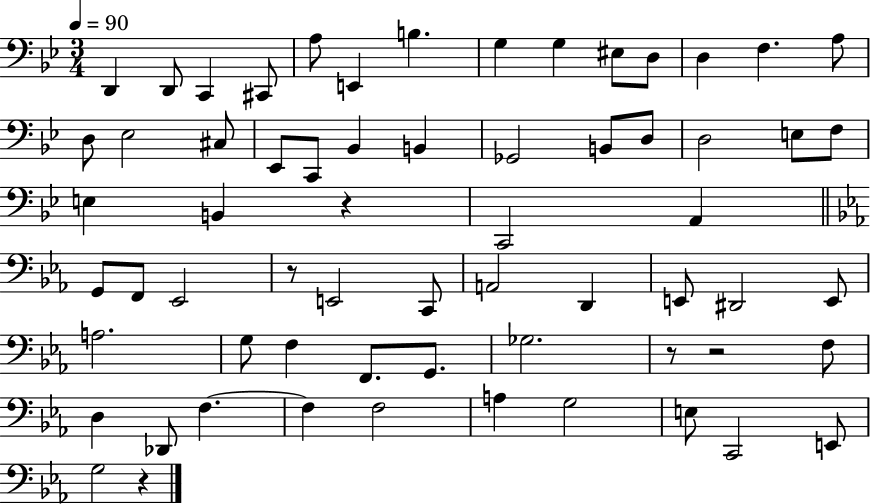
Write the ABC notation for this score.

X:1
T:
M:3/4
L:1/8
Q:1/4=90
K:Bb clef=bass
D,,2 D,, C,,2 ^C,, | A, =E,,2 =B,3 | G,2 G,2 ^E, D, | D,2 F,3 A, |
D, E,4 ^C, | E,, C,, B,,2 =B,,2 | _G,,4 =B,, D, | D,4 =E, F, |
=E,2 =B,,2 z2 | C,,4 A,,2 ||
K:Eb clef=bass
G,, F,, E,,4 | z =E,,4 C,, | =A,,4 D,,2 | =E,, ^D,,4 =E,, |
=A,6 | G, F,2 F,,3/2 G,,3/2 | _G,6 | z z4 F, |
D,2 _D,, F,3- | F,2 F,4 | =A,2 G,4 | =E, C,,4 =E,, |
G,4 z2 |]